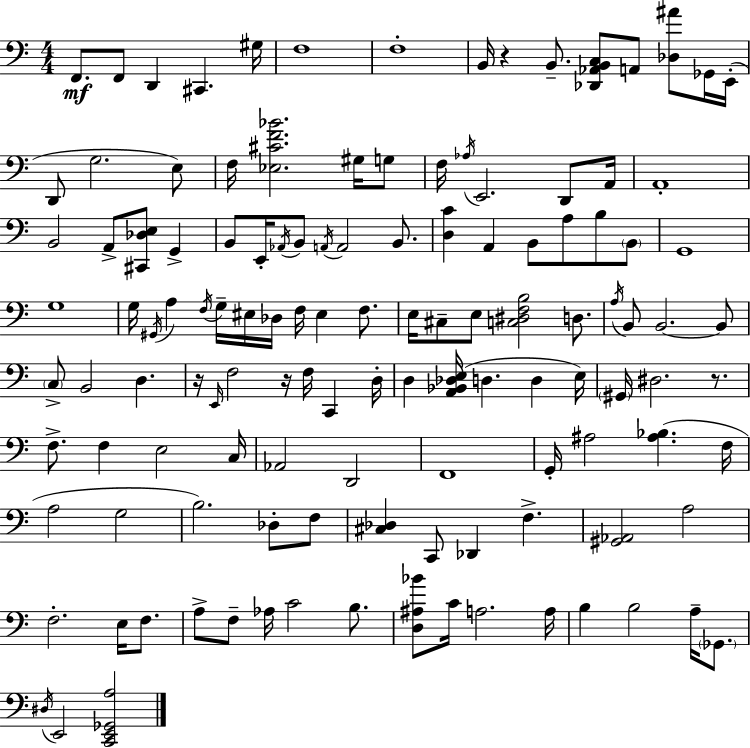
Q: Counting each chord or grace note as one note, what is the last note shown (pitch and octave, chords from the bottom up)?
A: [C2,E2,Gb2,A3]